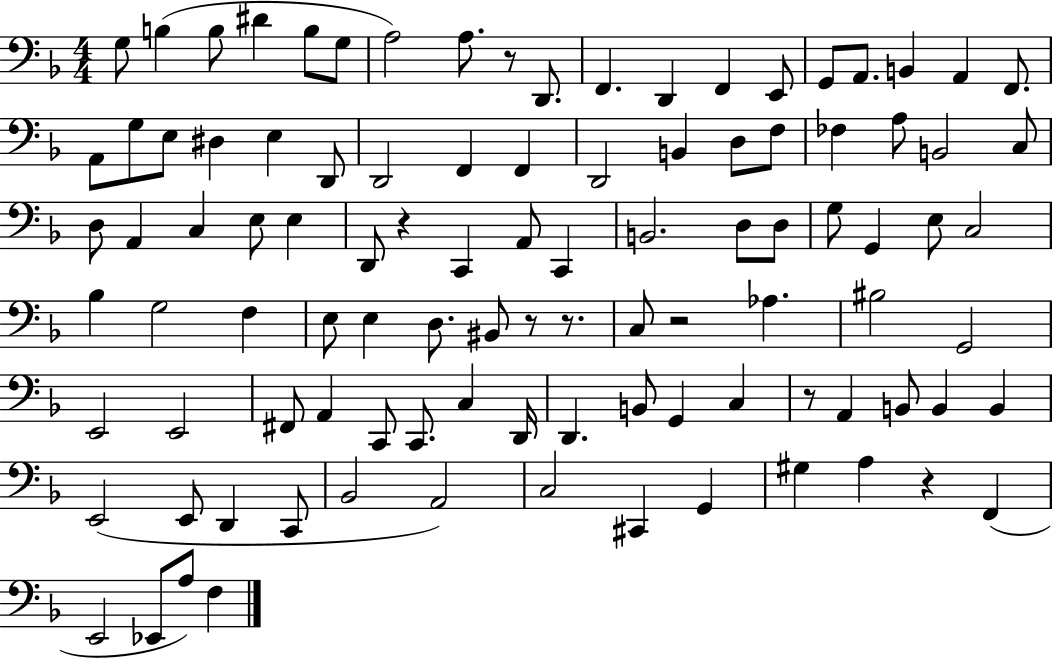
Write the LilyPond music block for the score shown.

{
  \clef bass
  \numericTimeSignature
  \time 4/4
  \key f \major
  g8 b4( b8 dis'4 b8 g8 | a2) a8. r8 d,8. | f,4. d,4 f,4 e,8 | g,8 a,8. b,4 a,4 f,8. | \break a,8 g8 e8 dis4 e4 d,8 | d,2 f,4 f,4 | d,2 b,4 d8 f8 | fes4 a8 b,2 c8 | \break d8 a,4 c4 e8 e4 | d,8 r4 c,4 a,8 c,4 | b,2. d8 d8 | g8 g,4 e8 c2 | \break bes4 g2 f4 | e8 e4 d8. bis,8 r8 r8. | c8 r2 aes4. | bis2 g,2 | \break e,2 e,2 | fis,8 a,4 c,8 c,8. c4 d,16 | d,4. b,8 g,4 c4 | r8 a,4 b,8 b,4 b,4 | \break e,2( e,8 d,4 c,8 | bes,2 a,2) | c2 cis,4 g,4 | gis4 a4 r4 f,4( | \break e,2 ees,8 a8) f4 | \bar "|."
}